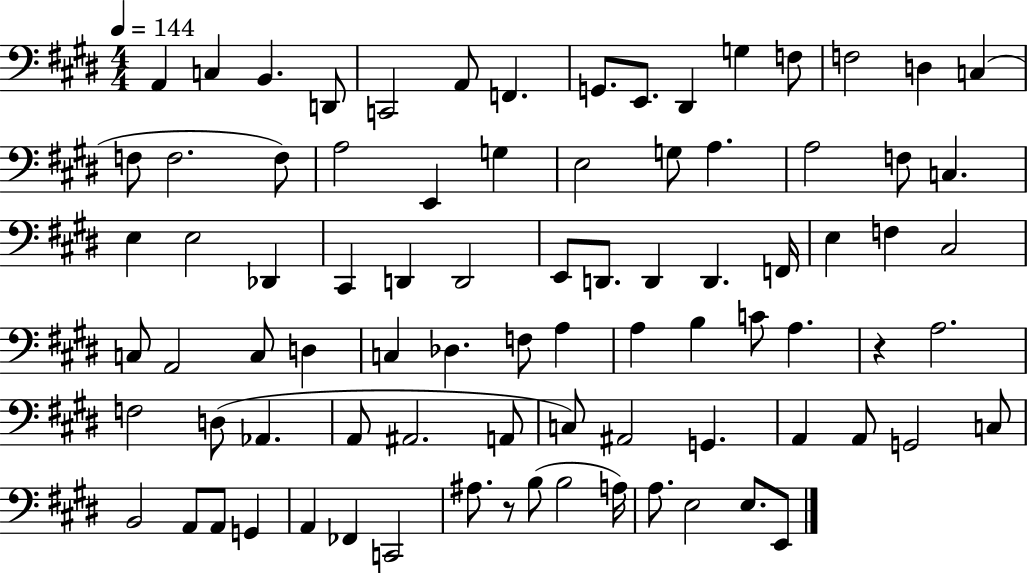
X:1
T:
M:4/4
L:1/8
Q:1/4=144
K:E clef=bass
A,,2 =C,2 B,,3 =D,, | =C,,4 A,, =F,,3 | =G,,3/2 E,,3/2 D,,2 =G,2 =F, | =F,4 =D,2 (=C,2 |
=F, =F,6 =F,) | A,4 E,,2 =G,2 | E,4 =G, A,3 | A,4 =F, =C,3 |
E,2 E,4 _D,,2 | C,,2 =D,,2 =D,,4 | E,, =D,,3/2 =D,,2 =D,,3 =F,,/2 | E,2 =F,2 C,4 |
=C, A,,4 =C, =D,2 | =C,2 _D,3 =F, A,2 | A,2 B,2 =C A,3 | z2 A,6 |
=F,4 (=D, _A,,3 | A,, ^A,,6 =A,, | =C,) ^A,,4 =G,,3 | A,,2 A,, =G,,4 =C, |
B,,4 A,, A,, =G,,2 | A,,2 _F,,2 =C,,4 | ^A,3/2 z (B, B,4 =A,/2) | A,3/2 E,4 E,3/2 E,, |]